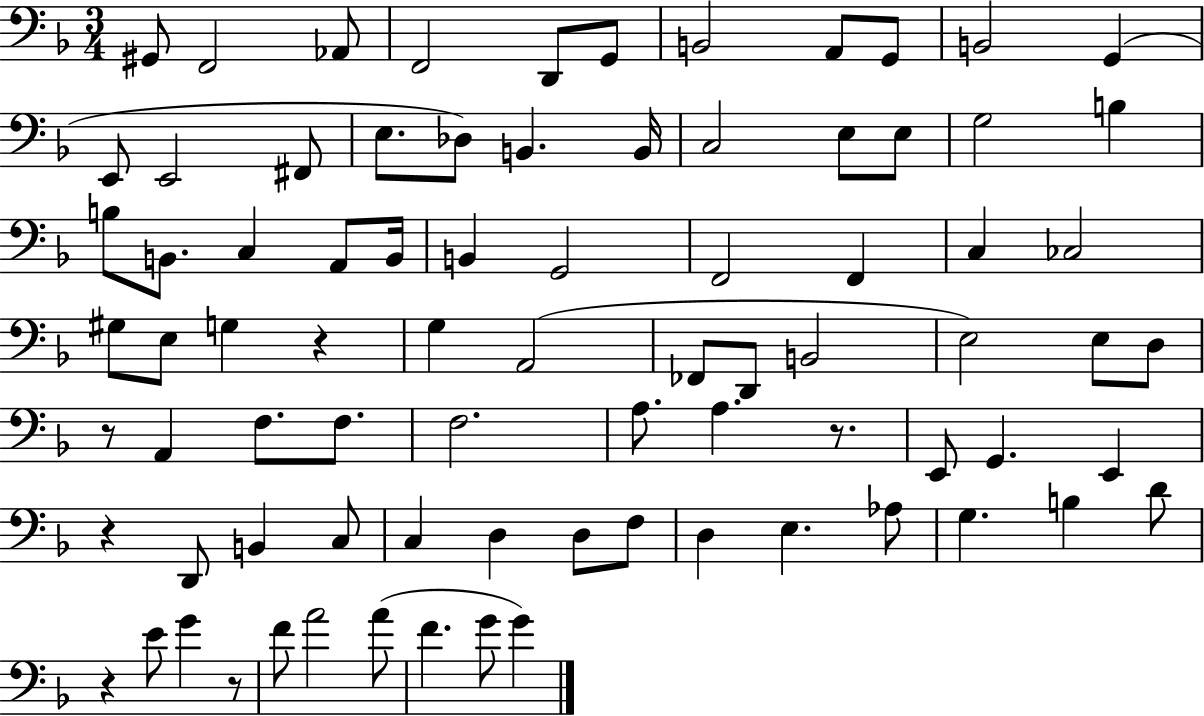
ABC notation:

X:1
T:
M:3/4
L:1/8
K:F clef=bass
^G,, F,,4 _A,, | F,,4 D,, G,, | =B,,4 A,, G,, | =B,,4 (G,,2 |
E,, E,,4 ^F,, | E,3/2 _D,) =B,,3 =B,,/2 | C,4 E, E, | G,4 =B,2 |
=B, =B,,3/2 C,2 A,, =B,,/2 | =B,,2 G,,4 | F,,4 F,,2 | C,2 _C,4 |
^G, E, =G,2 z2 | G,2 (A,,4 | _F,, D,, =B,,4 | E,4) E, D, |
z A,,2 F,3/2 F,3/2 | F,6 | A,3/2 A,3 z3/2 | E,, G,,3 E,,2 |
z2 D,, =B,,2 C, | C,2 D,2 D, F, | D,2 E,3 _A, | G,3 =B,2 D |
z2 E G2 z | F A4 (A | F3 G G2) |]